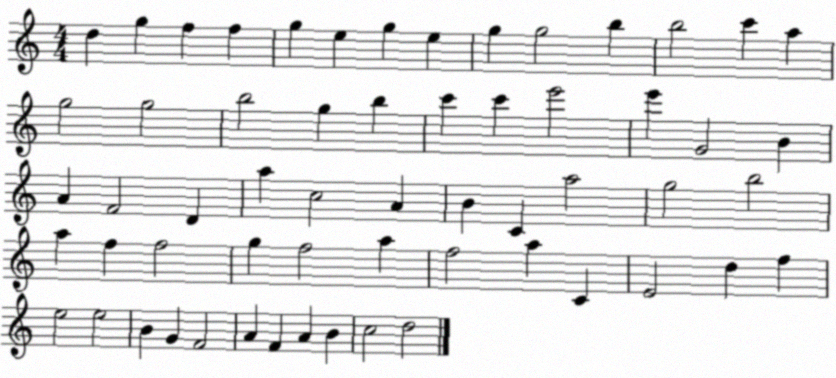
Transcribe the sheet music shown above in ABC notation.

X:1
T:
M:4/4
L:1/8
K:C
d2 g2 f2 f2 | g2 e2 g2 e2 | g2 g4 b2 | b4 c'2 a2 |
g4 g4 | b4 g2 b2 | c'2 c'2 e'4 | e'2 G4 B2 |
A2 F4 D2 | a2 c4 A2 | B2 C2 a4 | g4 b4 |
a2 f2 f4 | g2 f4 a2 | f4 a2 C2 | E4 d2 f2 |
e4 e4 | B2 G2 F4 | A2 F2 A2 B2 | c4 d4 |]